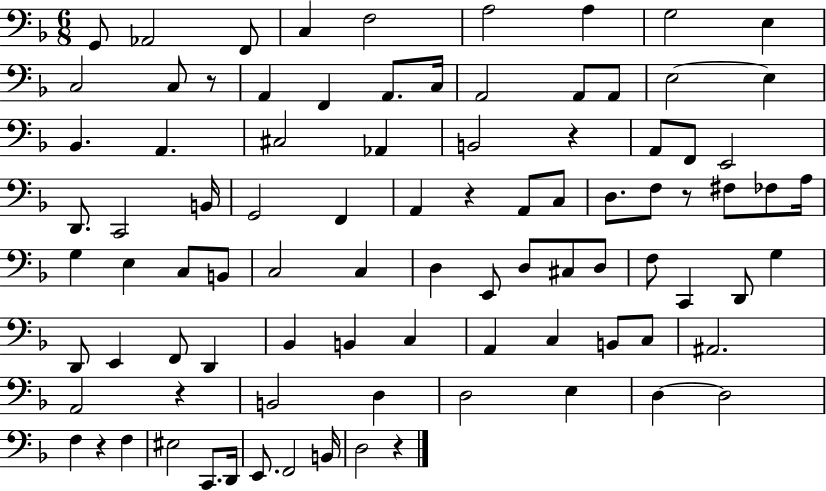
G2/e Ab2/h F2/e C3/q F3/h A3/h A3/q G3/h E3/q C3/h C3/e R/e A2/q F2/q A2/e. C3/s A2/h A2/e A2/e E3/h E3/q Bb2/q. A2/q. C#3/h Ab2/q B2/h R/q A2/e F2/e E2/h D2/e. C2/h B2/s G2/h F2/q A2/q R/q A2/e C3/e D3/e. F3/e R/e F#3/e Fb3/e A3/s G3/q E3/q C3/e B2/e C3/h C3/q D3/q E2/e D3/e C#3/e D3/e F3/e C2/q D2/e G3/q D2/e E2/q F2/e D2/q Bb2/q B2/q C3/q A2/q C3/q B2/e C3/e A#2/h. A2/h R/q B2/h D3/q D3/h E3/q D3/q D3/h F3/q R/q F3/q E#3/h C2/e. D2/s E2/e. F2/h B2/s D3/h R/q